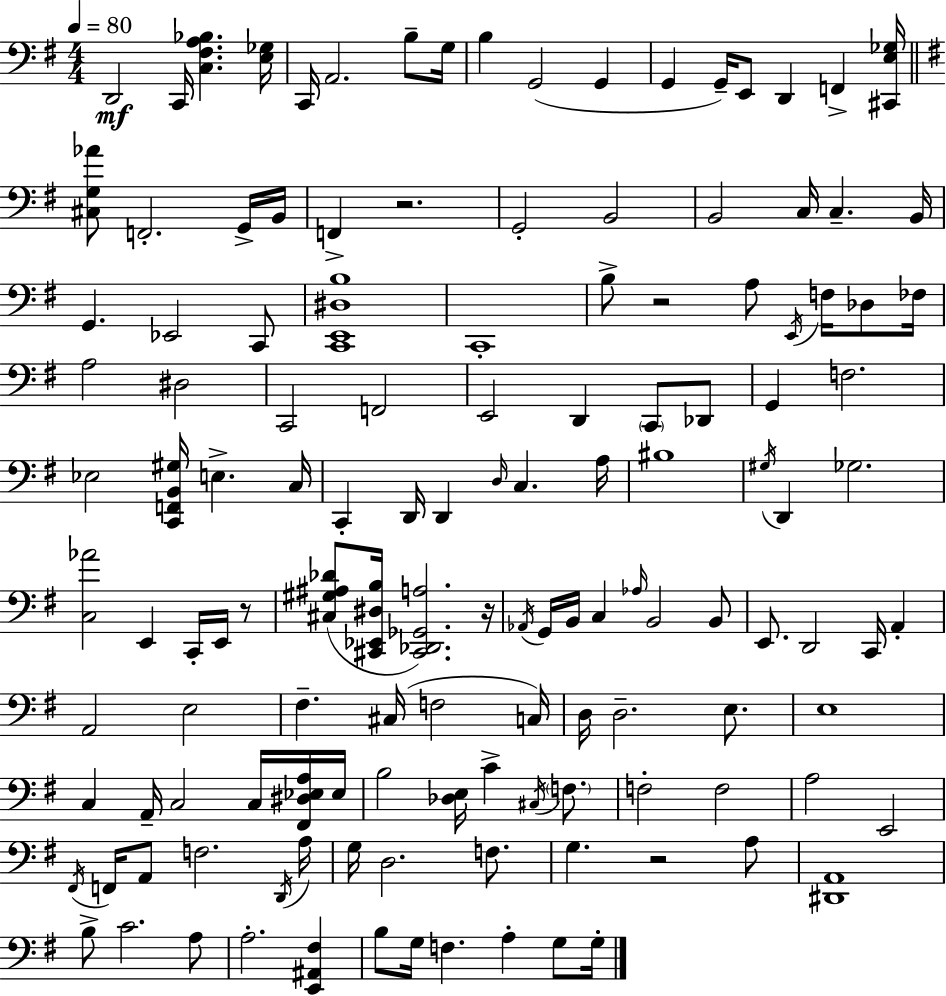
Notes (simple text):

D2/h C2/s [C3,F#3,A3,Bb3]/q. [E3,Gb3]/s C2/s A2/h. B3/e G3/s B3/q G2/h G2/q G2/q G2/s E2/e D2/q F2/q [C#2,E3,Gb3]/s [C#3,G3,Ab4]/e F2/h. G2/s B2/s F2/q R/h. G2/h B2/h B2/h C3/s C3/q. B2/s G2/q. Eb2/h C2/e [C2,E2,D#3,B3]/w C2/w B3/e R/h A3/e {E2/s} F3/s Db3/e Fb3/s A3/h D#3/h C2/h F2/h E2/h D2/q C2/e Db2/e G2/q F3/h. Eb3/h [C2,F2,B2,G#3]/s E3/q. C3/s C2/q D2/s D2/q {D3/s} C3/q. A3/s B#3/w {G#3/s} D2/q Gb3/h. [C3,Ab4]/h E2/q C2/s E2/s R/e [C#3,G#3,A#3,Db4]/e [C#2,Eb2,D#3,B3]/s [C#2,Db2,Gb2,A3]/h. R/s {Ab2/s} G2/s B2/s C3/q {Ab3/s} B2/h B2/e E2/e. D2/h C2/s A2/q A2/h E3/h F#3/q. C#3/s F3/h C3/s D3/s D3/h. E3/e. E3/w C3/q A2/s C3/h C3/s [F#2,D#3,Eb3,A3]/s Eb3/s B3/h [Db3,E3]/s C4/q {C#3/s} F3/e. F3/h F3/h A3/h E2/h {F#2/s} F2/s A2/e F3/h. {D2/s} A3/s G3/s D3/h. F3/e. G3/q. R/h A3/e [D#2,A2]/w B3/e C4/h. A3/e A3/h. [E2,A#2,F#3]/q B3/e G3/s F3/q. A3/q G3/e G3/s